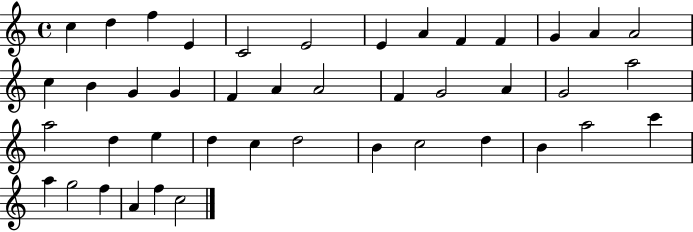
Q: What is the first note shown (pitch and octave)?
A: C5